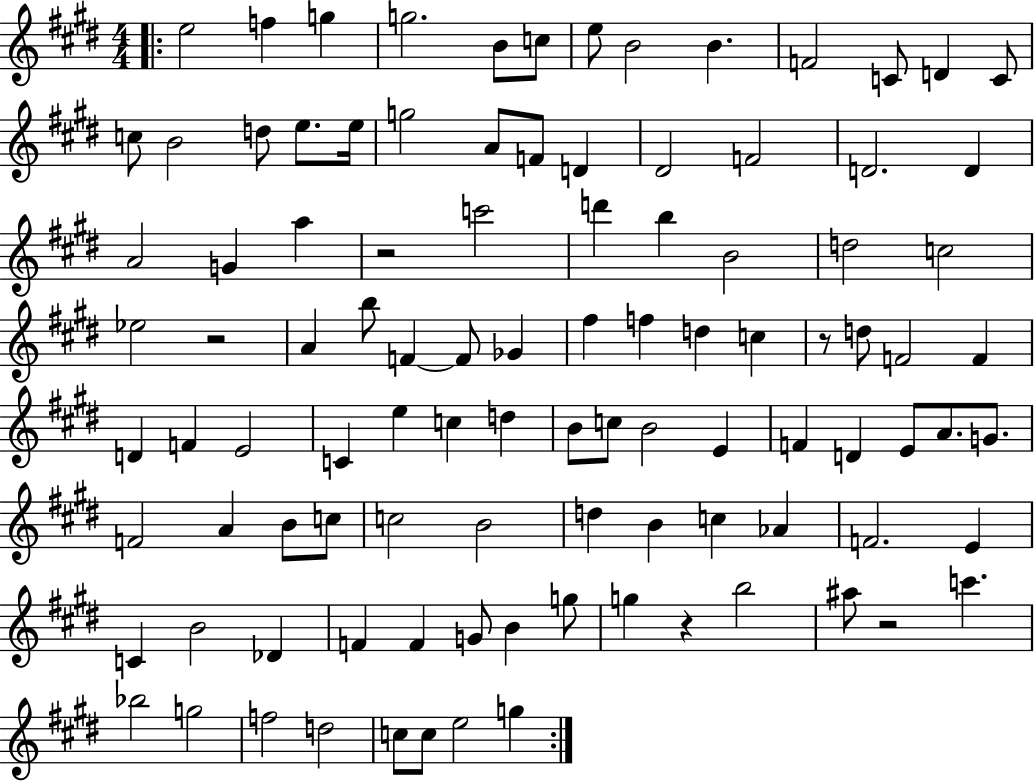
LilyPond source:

{
  \clef treble
  \numericTimeSignature
  \time 4/4
  \key e \major
  \repeat volta 2 { \bar ".|:" e''2 f''4 g''4 | g''2. b'8 c''8 | e''8 b'2 b'4. | f'2 c'8 d'4 c'8 | \break c''8 b'2 d''8 e''8. e''16 | g''2 a'8 f'8 d'4 | dis'2 f'2 | d'2. d'4 | \break a'2 g'4 a''4 | r2 c'''2 | d'''4 b''4 b'2 | d''2 c''2 | \break ees''2 r2 | a'4 b''8 f'4~ f'8 ges'4 | fis''4 f''4 d''4 c''4 | r8 d''8 f'2 f'4 | \break d'4 f'4 e'2 | c'4 e''4 c''4 d''4 | b'8 c''8 b'2 e'4 | f'4 d'4 e'8 a'8. g'8. | \break f'2 a'4 b'8 c''8 | c''2 b'2 | d''4 b'4 c''4 aes'4 | f'2. e'4 | \break c'4 b'2 des'4 | f'4 f'4 g'8 b'4 g''8 | g''4 r4 b''2 | ais''8 r2 c'''4. | \break bes''2 g''2 | f''2 d''2 | c''8 c''8 e''2 g''4 | }
}